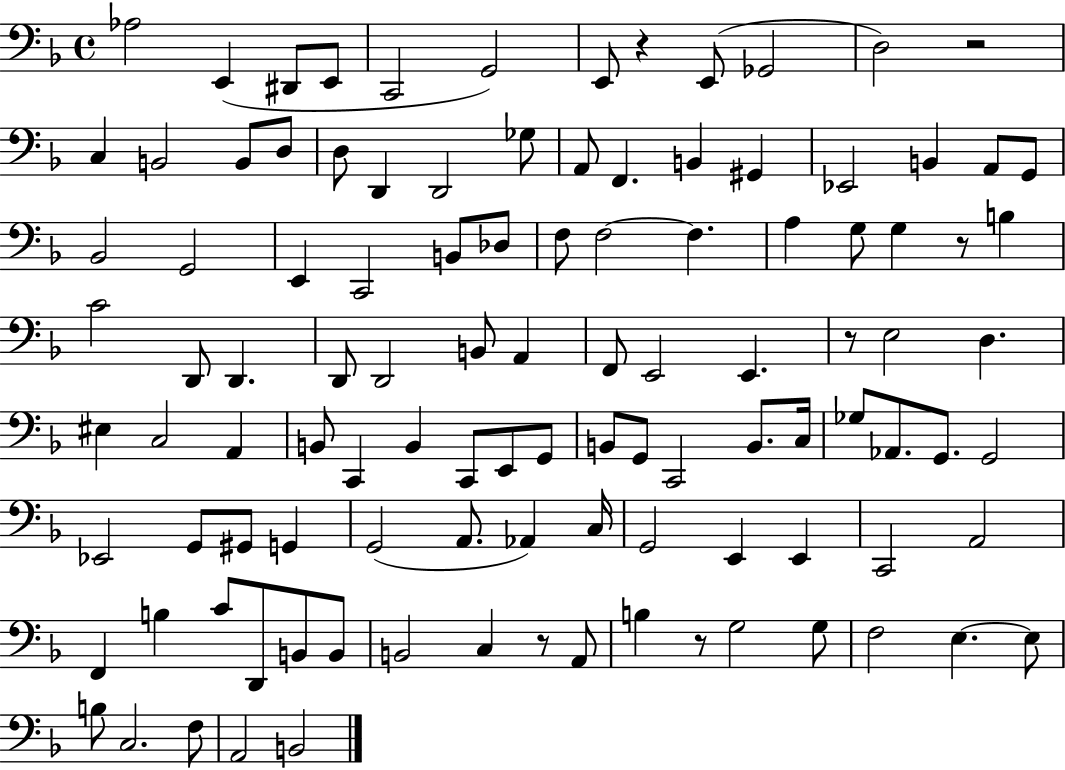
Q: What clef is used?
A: bass